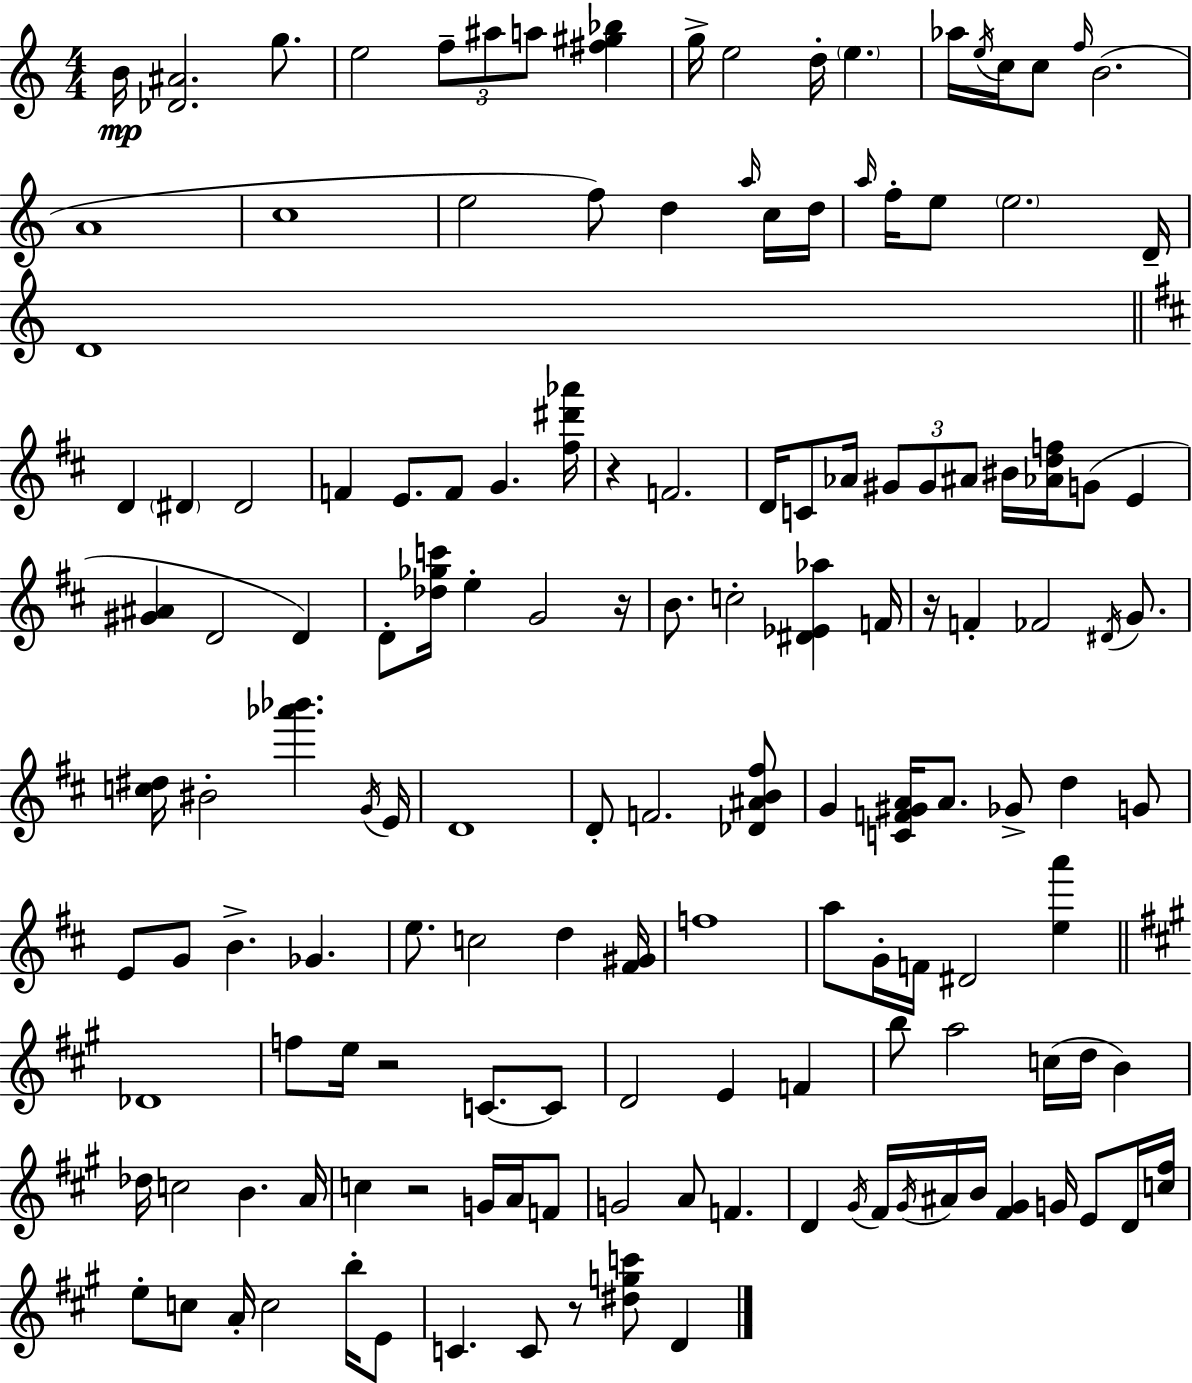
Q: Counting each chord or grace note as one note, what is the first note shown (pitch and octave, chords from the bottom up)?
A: B4